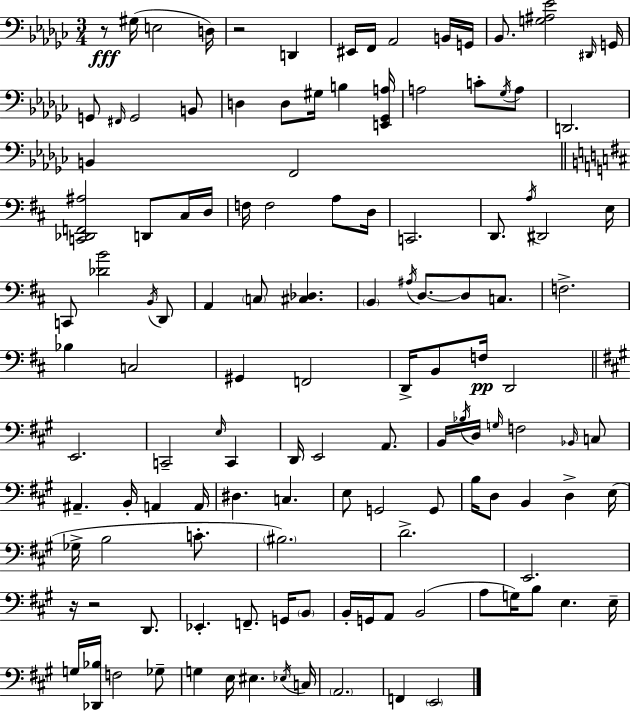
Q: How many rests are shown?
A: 4